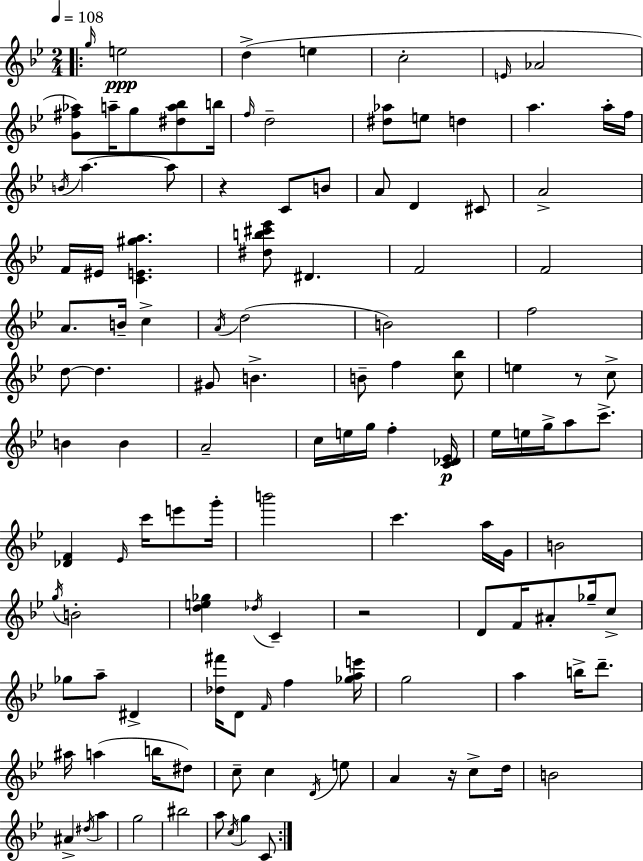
X:1
T:
M:2/4
L:1/8
Q:1/4=108
K:Bb
|: {g/2} !ppp!=e4 | (!accent!d2 =e2 | .c4 | {=E/2} _A4 |
[G^f_a]) !tenuto!=a/2 g [^d=ab] =b/2 | {f/2} !tenuto!d4 | [^d_a] =e =d2 | a3 .a/2 f/2 |
{/=B/2} a3- a | z2 C =B | A D2 ^C | !accent!A4 |
F/2 ^E/2 [C=E^ga]3 | [^d=b^c'e'] ^D3 | F4 | F4 |
A3/2 !tenuto!=B/2 !accent!c2 | {/A/2} (d4 | =B4) | f4 |
d- d3 | ^G !accent!=B3 | !tenuto!=B f2 [c_b] | =e2 z !accent!c |
=B2 =B2 | !tenuto!A4 | c/2 =e/2 g/2 .f2 !p![C_D_E]/2 | e/2 =e/2 !accent!g/2 a !accent!c'3/2 |
[_DF]2 {E/2} c'/2 =e' .g'/2 | =b'4 | c'3 a/2 G/2 | =B4 |
{/g/2} .=B4 | [d=e_g]2 {/_d/2} !tenuto!C2 | z4 | D F/2 .^A !tenuto!_g/2 !accent!c |
_g !tenuto!a !accent!^D2 | [_d^f']/2 =D {=F/2} =f2 [_ga=e']/2 | g4 | a2 !accent!=b/2 !tenuto!d'3/2 |
^a/2 (=a2 =b/2 ^d) | !tenuto!c c2 {/D/2} =e | A2 z/2 !accent!c d/2 | =B4 |
!accent!^A2 {/^d/2} =a2 | g4 | ^b4 | a {/c/2} g2 C :|